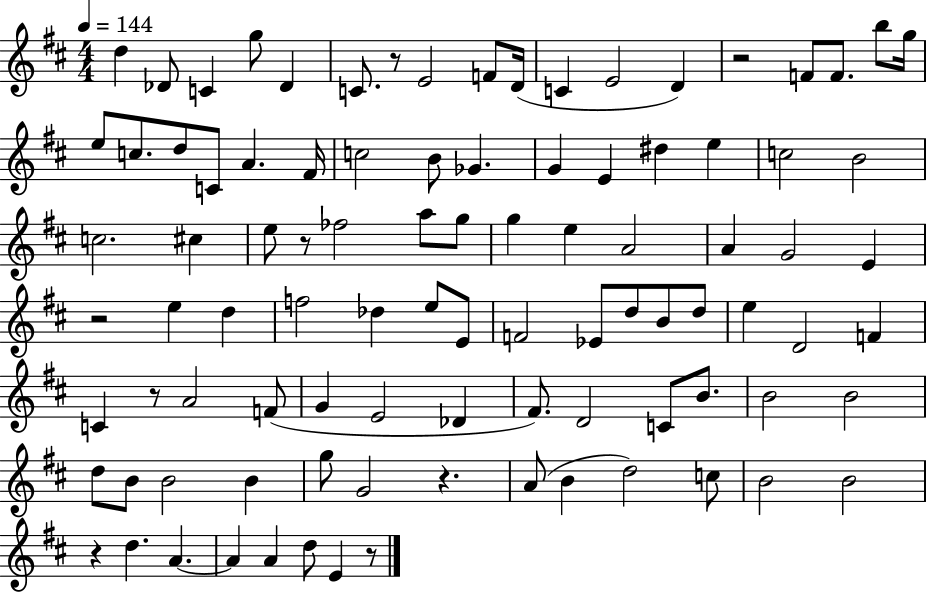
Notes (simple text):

D5/q Db4/e C4/q G5/e Db4/q C4/e. R/e E4/h F4/e D4/s C4/q E4/h D4/q R/h F4/e F4/e. B5/e G5/s E5/e C5/e. D5/e C4/e A4/q. F#4/s C5/h B4/e Gb4/q. G4/q E4/q D#5/q E5/q C5/h B4/h C5/h. C#5/q E5/e R/e Fb5/h A5/e G5/e G5/q E5/q A4/h A4/q G4/h E4/q R/h E5/q D5/q F5/h Db5/q E5/e E4/e F4/h Eb4/e D5/e B4/e D5/e E5/q D4/h F4/q C4/q R/e A4/h F4/e G4/q E4/h Db4/q F#4/e. D4/h C4/e B4/e. B4/h B4/h D5/e B4/e B4/h B4/q G5/e G4/h R/q. A4/e B4/q D5/h C5/e B4/h B4/h R/q D5/q. A4/q. A4/q A4/q D5/e E4/q R/e